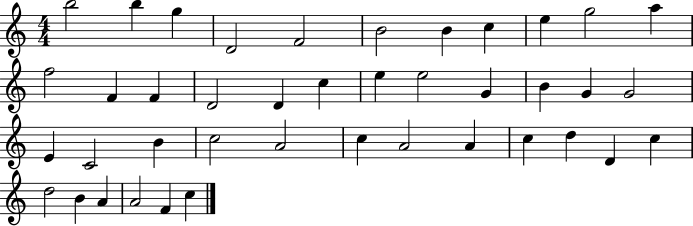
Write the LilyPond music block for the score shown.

{
  \clef treble
  \numericTimeSignature
  \time 4/4
  \key c \major
  b''2 b''4 g''4 | d'2 f'2 | b'2 b'4 c''4 | e''4 g''2 a''4 | \break f''2 f'4 f'4 | d'2 d'4 c''4 | e''4 e''2 g'4 | b'4 g'4 g'2 | \break e'4 c'2 b'4 | c''2 a'2 | c''4 a'2 a'4 | c''4 d''4 d'4 c''4 | \break d''2 b'4 a'4 | a'2 f'4 c''4 | \bar "|."
}